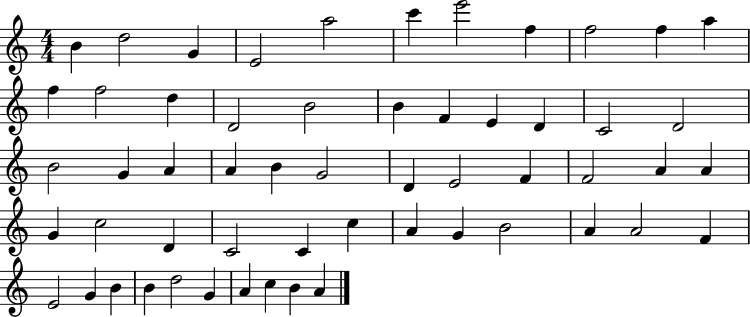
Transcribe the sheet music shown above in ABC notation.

X:1
T:
M:4/4
L:1/8
K:C
B2 d4 G2 | E4 a4 | c'2 e'4 f2 | f4 f2 a2 |
f2 f4 d2 | D4 B4 | B2 F2 E2 D2 | C4 D4 |
B4 G2 A2 | A2 B2 G4 | D2 E4 F2 | F4 A2 A2 |
G2 c4 D2 | C4 C2 c2 | A2 G2 B4 | A2 A4 F2 |
E4 G2 B2 | B2 d4 G2 | A2 c2 B2 A2 |]